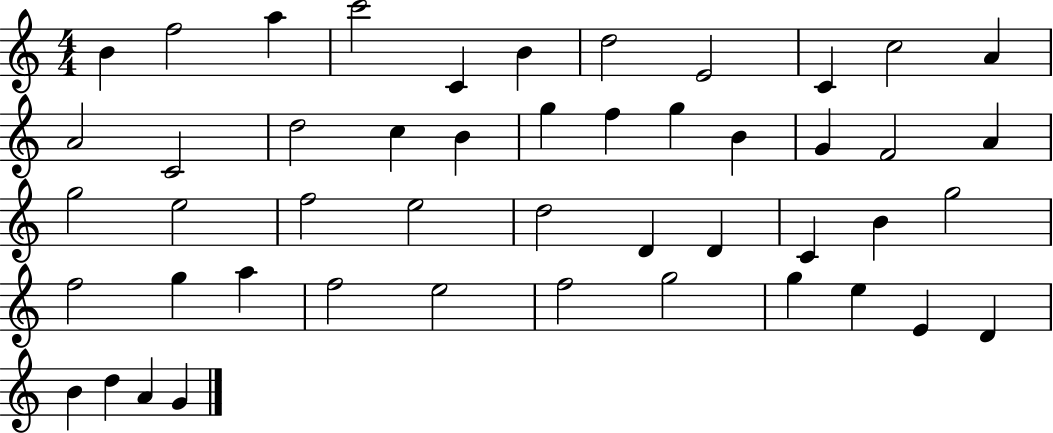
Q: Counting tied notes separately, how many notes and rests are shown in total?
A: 48